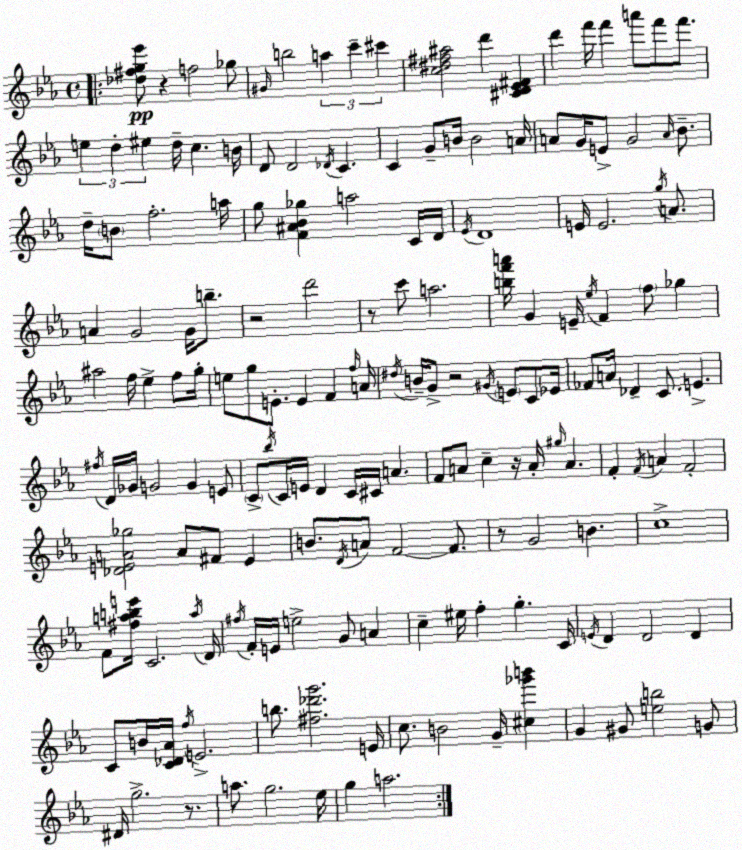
X:1
T:
M:C
L:1/8
K:Cm
|: !pp![_d^fge'] z2 =f4 _g | {^G/2} =b4 (3=a2 !tenuto!c'2 ^c'2 | [c^d^f^a]4 =d'2 [^C=DE^F]2 | d'2 f'/2 f'2 =a' f' f'3/2 |
(3=e2 .d2 ^e2 !tenuto!d/2 c3 =B/2 | D D4 {/_D/2} C3 | C2 !tenuto!G =B/2 =B4 =A/2 | =A G/2 !accent!=E G4 {=A/2} !tenuto!B3/2 |
!tenuto!d/2 =B .f6 =a/2 | g [F^AB_g]2 =a4 C/2 D/2 | {/E/2} D8 | =E/2 =E6 {/g/2} =A3/2 |
=A2 G4 G/2 !tenuto!=b3/2 | z4 d'4 | z c' =a6 | [=bf'=a']/2 G2 !tenuto!=E/2 {/_e/2} F2 f _g2 |
^a4 f/2 !accent!e2 f .g/2 | =e g .=E3/2 =E2 F2 {f/2} =A/2 | {/^d/2} !tenuto!=B/2 !accent!G z4 {/^G/2} =E C _E/2 | _F =A/2 !tenuto!_D2 C3/2 !accent!=E3 |
{/^f/2} D/2 _G/2 =G4 =G2 =E | !accent!C {/b/2} C/2 =E/2 D2 C/2 ^C/2 =A3 | F =A !tenuto!c2 z/2 .=A/2 {^g/2} =A3 | .F2 {/F/2} =A2 .F4 |
[_D=E=A_g]4 =A ^F =E2 | =B3/2 {/D/2} =A F4- F3/2 | z G4 =B3 | !accent!c8 |
F [^f=a=b=e']/2 C6 {/=a/2} D/2 | {/^f/2} .=F/2 =E/2 !accent!=e4 G =A2 | !tenuto!c2 ^e/2 .f2 .g3 C/2 | {/=E/2} D2 D4 D2 |
C =B/2 [C_DA]/2 {/f/2} !accent!=E6 | =b3/2 [^f_d'g']6 =E/2 | c3/2 =B4 !tenuto!G/2 [^c_g'=b']2 | G2 ^G [=e=b]4 =G |
^D/2 !accent!g6 z3/2 | =a3/2 g6 e/2 | g2 =a6 :|